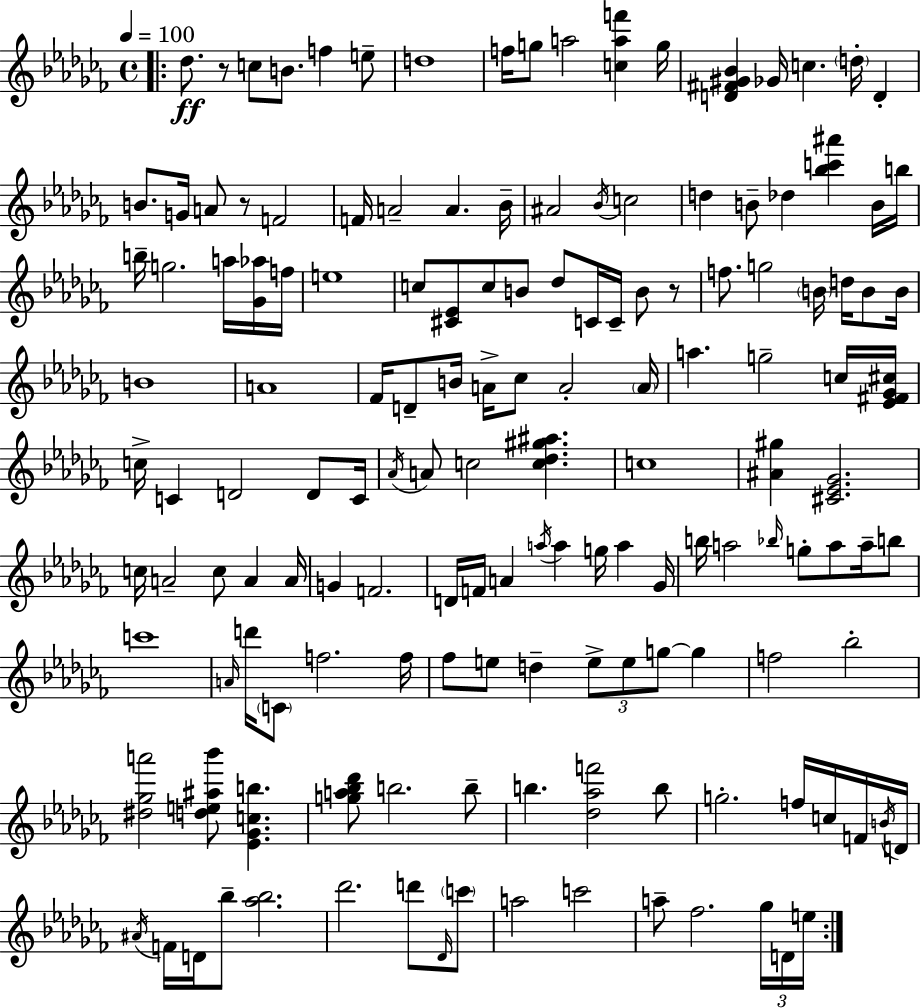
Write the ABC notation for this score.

X:1
T:
M:C
L:1/8
Q:1/4=100
K:Abm
|: !ff!d3/2 z =c =B3/2 =f2 !tenuto!=e | =d8 | =f/2 =g =a4 [=c=a=f']2 =g/2 | [=D^F^GB]2 _G/2 =c3 .=d/2 .=D2 |
=B3/2 =G/2 =A z =F4 | =F/2 !tenuto!=A4 =A3 !tenuto!B/2 | ^A4 {/B/2} =c4 | =d2 !tenuto!=B _d2 [_b=c'^a']2 =B/2 =b/2 |
!tenuto!=b/2 =g6 =a/2 [_G_a]/2 =f/2 | =e8 | =c [^CE] =c =B d =C/2 !tenuto!=C/2 =B z | =f3/2 =g4 =B/2 =d/2 =B =B/2 |
=B8 | =A8 | F/2 !tenuto!=D =B/2 !accent!=A/2 c .=A4 =A/2 | =a3 !tenuto!=g4 =c/2 [E^F_G^c]/2 |
!accent!=c/2 =C2 =D4 =D =C/2 | {/A/2} =A =c4 [=cd^g^a]3 | =c8 | [^A^g]2 [^CE_G]6 |
=c/2 !tenuto!=A4 =c =A2 =A/2 | =G2 =F6 | =D/2 =F/2 =A2 {/=a/2} =a2 =g/2 =a2 _G/2 | =b/2 =a4 {_b/2} .=g =a !tenuto!=a/2 =b |
=c'8 | {=A/2} =d'/2 =C =f6 =f/2 | f =e !tenuto!=d2 (3!accent!=e =e =g- =g2 | =f4 .b4 |
[^dg=a']4 [=d=e^ab'] [_EG=c=b]3 | [=g=abd'] =b6 !tenuto!=b | =b3 [da=f']4 =b | .=g6 =f/2 =c/2 =F/2 {/=B/2} =D/2 |
{/^A/2} =F/2 =D/2 !tenuto!b [_ab]6 | d'6 =d' {_D/2} =c' | =a4 =c'4 | !tenuto!=a f6 (3g/2 =D/2 =e/2 :|